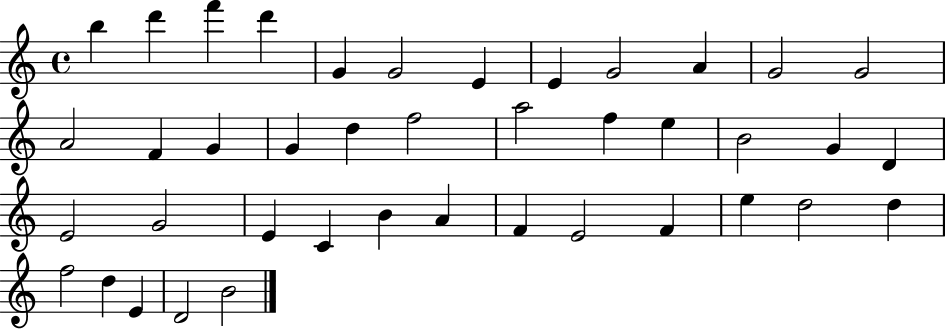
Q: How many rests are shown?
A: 0